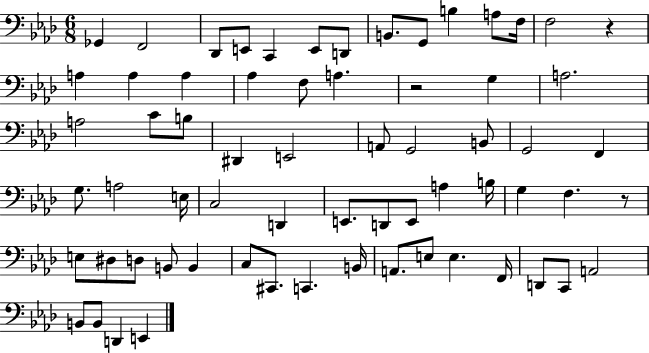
Gb2/q F2/h Db2/e E2/e C2/q E2/e D2/e B2/e. G2/e B3/q A3/e F3/s F3/h R/q A3/q A3/q A3/q Ab3/q F3/e A3/q. R/h G3/q A3/h. A3/h C4/e B3/e D#2/q E2/h A2/e G2/h B2/e G2/h F2/q G3/e. A3/h E3/s C3/h D2/q E2/e. D2/e E2/e A3/q B3/s G3/q F3/q. R/e E3/e D#3/e D3/e B2/e B2/q C3/e C#2/e. C2/q. B2/s A2/e. E3/e E3/q. F2/s D2/e C2/e A2/h B2/e B2/e D2/q E2/q